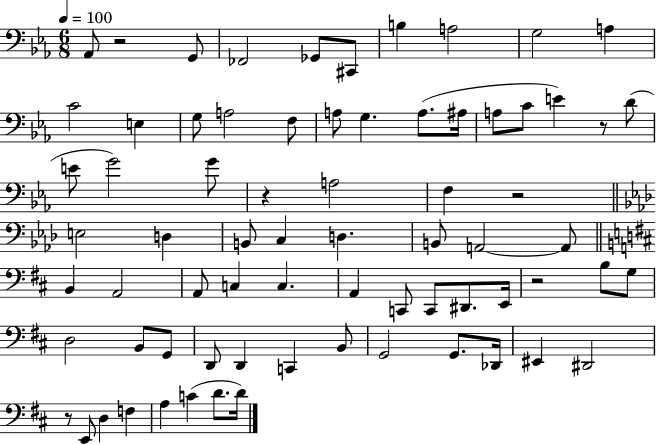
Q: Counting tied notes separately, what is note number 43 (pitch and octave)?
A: C2